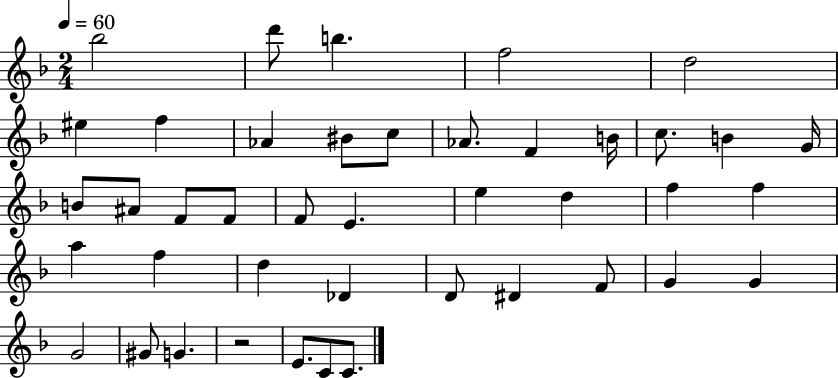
X:1
T:
M:2/4
L:1/8
Q:1/4=60
K:F
b4 | d' =b3 | f4 | d4 |
^e2 f2 | _A2 ^B c | _A3/2 F2 =B/2 | c3/2 =B2 G/2 |
=B ^A F F | F E3 | e2 d2 | f2 f2 |
a2 f2 | d2 _D2 | D ^D2 F | G2 G2 |
G4 | ^G =G3 | z4 | E3/2 C C3/2 |]